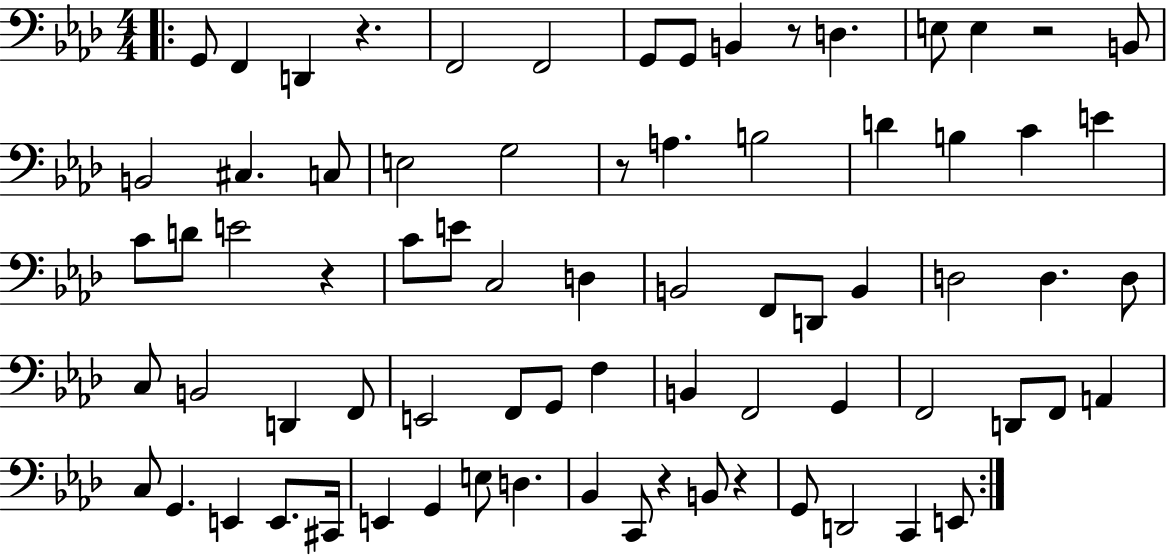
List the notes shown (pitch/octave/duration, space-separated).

G2/e F2/q D2/q R/q. F2/h F2/h G2/e G2/e B2/q R/e D3/q. E3/e E3/q R/h B2/e B2/h C#3/q. C3/e E3/h G3/h R/e A3/q. B3/h D4/q B3/q C4/q E4/q C4/e D4/e E4/h R/q C4/e E4/e C3/h D3/q B2/h F2/e D2/e B2/q D3/h D3/q. D3/e C3/e B2/h D2/q F2/e E2/h F2/e G2/e F3/q B2/q F2/h G2/q F2/h D2/e F2/e A2/q C3/e G2/q. E2/q E2/e. C#2/s E2/q G2/q E3/e D3/q. Bb2/q C2/e R/q B2/e R/q G2/e D2/h C2/q E2/e